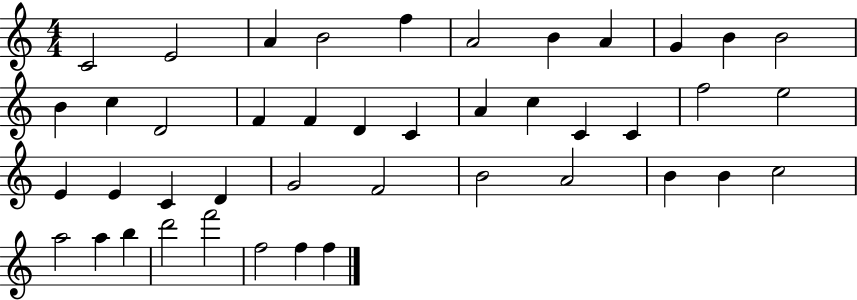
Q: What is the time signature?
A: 4/4